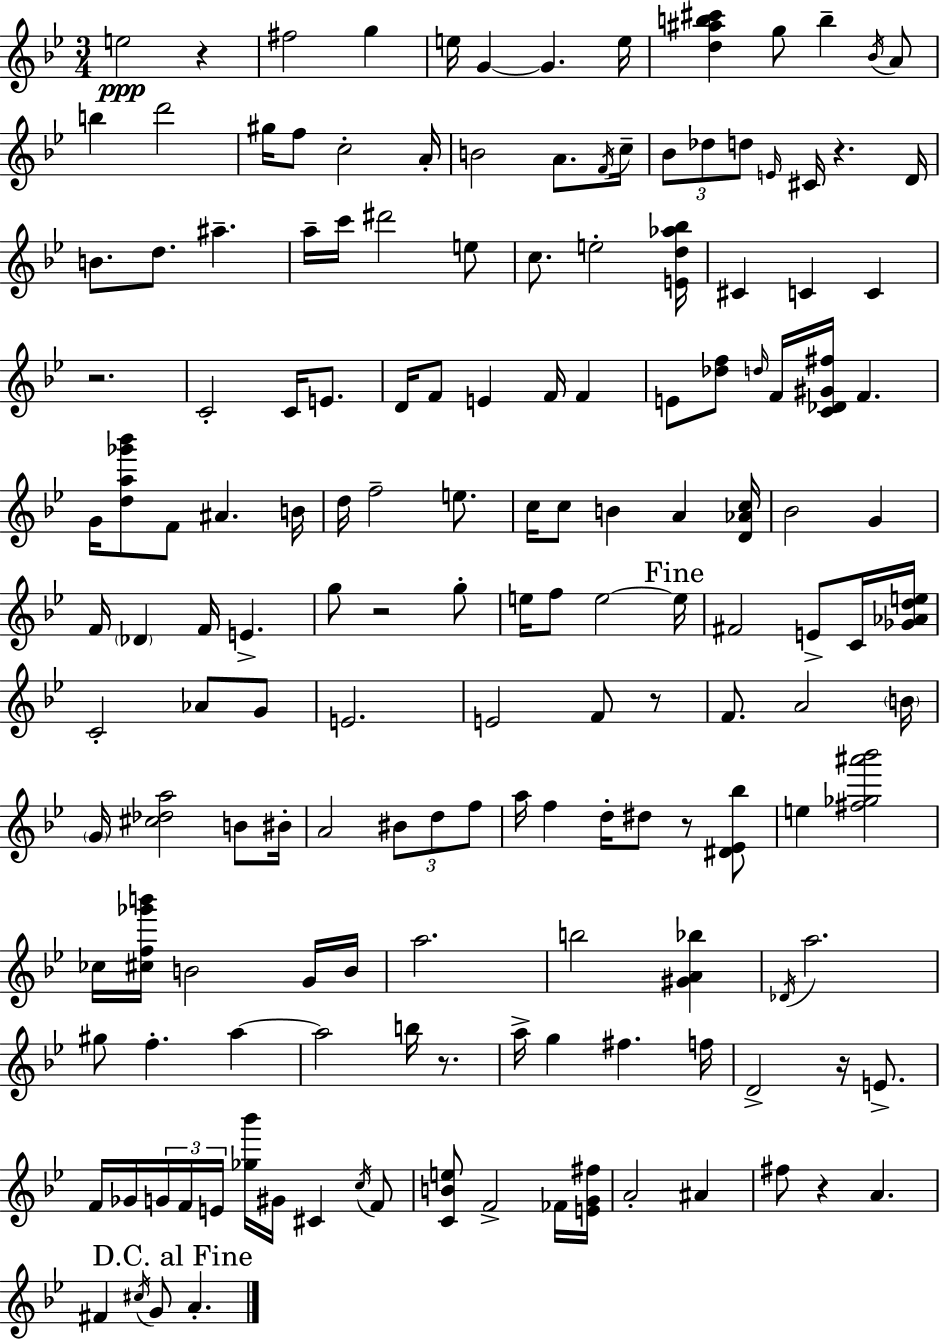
{
  \clef treble
  \numericTimeSignature
  \time 3/4
  \key bes \major
  e''2\ppp r4 | fis''2 g''4 | e''16 g'4~ g'4. e''16 | <d'' ais'' b'' cis'''>4 g''8 b''4-- \acciaccatura { bes'16 } a'8 | \break b''4 d'''2 | gis''16 f''8 c''2-. a'16-. | b'2 a'8. \acciaccatura { f'16 } c''16-- | \tuplet 3/2 { bes'8 des''8 d''8 } \grace { e'16 } cis'16 r4. d'16 | \break b'8. d''8. ais''4.-- | a''16-- c'''16 dis'''2 e''8 | c''8. e''2-. <e' d'' aes'' bes''>16 | cis'4 c'4 c'4 | \break r2. | c'2-. c'16 e'8. | d'16 f'8 e'4 f'16 f'4 | e'8 <des'' f''>8 \grace { d''16 } f'16 <c' des' gis' fis''>16 f'4. | \break g'16 <d'' a'' ges''' bes'''>8 f'8 ais'4. b'16 | d''16 f''2-- e''8. | c''16 c''8 b'4 a'4 <d' aes' c''>16 | bes'2 g'4 | \break f'16 \parenthesize des'4 f'16 e'4.-> | g''8 r2 g''8-. | e''16 f''8 e''2~ e''16 | \once \override Score.RehearsalMark.break-visibility = #begin-of-line-invisible \once \override Score.RehearsalMark.self-alignment-X = #RIGHT \mark "Fine" fis'2 e'8-> c'16 <ges' aes' d'' e''>16 | \break c'2-. aes'8 g'8 | e'2. | e'2 f'8 r8 | f'8. a'2 \parenthesize b'16 | \break \parenthesize g'16 <cis'' des'' a''>2 b'8 bis'16-. | a'2 \tuplet 3/2 { bis'8 d''8 f''8 } | a''16 f''4 d''16-. dis''8 r8 <dis' ees' bes''>8 | e''4 <fis'' ges'' ais''' bes'''>2 | \break ces''16 <cis'' f'' ges''' b'''>16 b'2 g'16 b'16 | a''2. | b''2 <gis' a' bes''>4 | \acciaccatura { des'16 } a''2. | \break gis''8 f''4.-. a''4~ | a''2 b''16 r8. | a''16-> g''4 fis''4. f''16 | d'2-> r16 e'8.-> | \break f'16 ges'16 \tuplet 3/2 { g'16 f'16 e'16 } <ges'' bes'''>16 gis'16 cis'4 \acciaccatura { c''16 } f'8 | <c' b' e''>8 f'2-> fes'16 <e' g' fis''>16 | a'2-. ais'4 | fis''8 r4 a'4. | \break fis'4 \acciaccatura { cis''16 } g'8 a'4.-. | \once \override Score.RehearsalMark.break-visibility = #begin-of-line-invisible \once \override Score.RehearsalMark.self-alignment-X = #RIGHT \mark "D.C. al Fine" \bar "|."
}